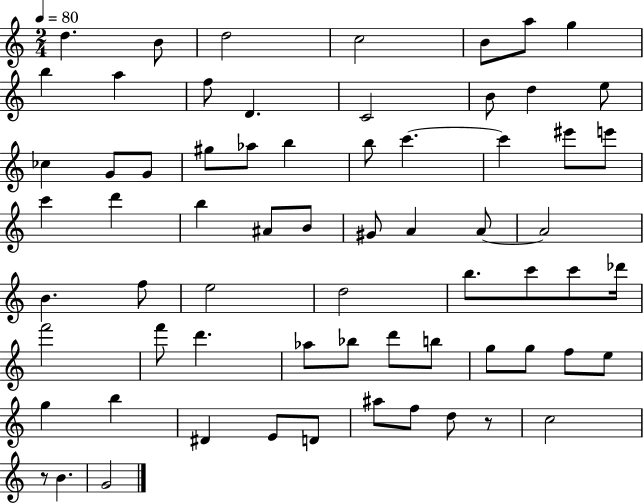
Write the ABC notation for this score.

X:1
T:
M:2/4
L:1/8
Q:1/4=80
K:C
d3 B | d4 | c4 | B a g2 |
b2 a2 | f D3 | C4 | B d2 e |
_c2 G G | ^g _a b2 | b c'3- | c'2 ^e' =e' |
c'2 d'2 | b2 ^A B | ^G A2 A- | A4 |
B3 f | e4 | d4 | b3/2 c' c' _d'/2 |
f'4 | f' d'3 | _a _b d' =b | g g f e |
g2 b2 | ^D2 E =D | ^a f d z | c4 |
z B3 | G4 |]